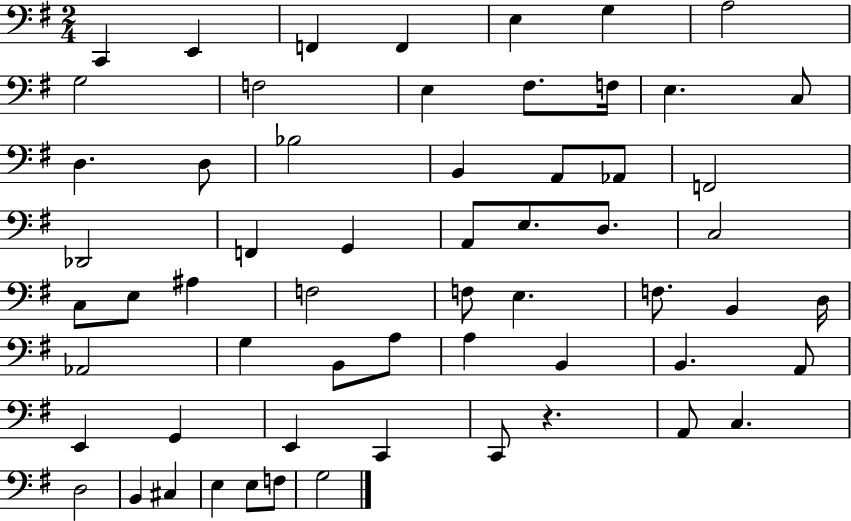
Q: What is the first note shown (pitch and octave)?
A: C2